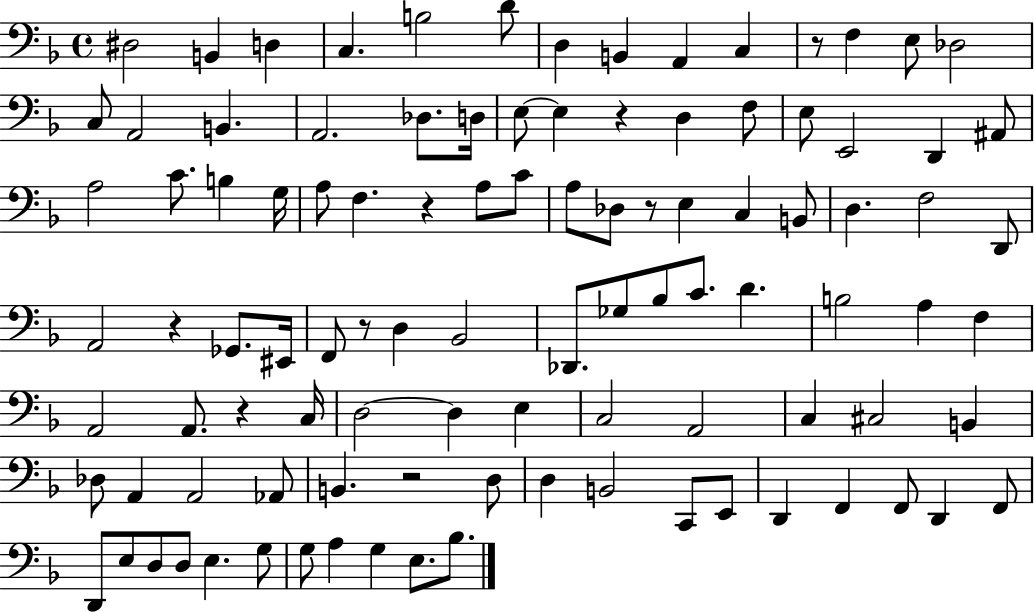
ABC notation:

X:1
T:
M:C
L:1/8
K:F clef=bass
^D,4 =B,,2 =D,2 | C,3 =B,4 D | D,2 =B,,2 A,,2 C,2 | z F,2 E, _D,4 |
C, A,,4 =B,,3 | A,,6 _D,3/2 =D,/2 | E,- E,2 z2 D,2 F, | E, E,,4 D,,2 ^A,, |
A,4 C3/2 =B,2 G,/2 | A, F,3 z2 A, C | A, _D, z E,2 C,2 =B,, | D,3 F,4 D,, |
A,,4 z2 _G,,3/2 ^E,,/2 | F,, z D,2 B,,4 | _D,,3/2 _G, B, C3/2 =D3 | =B,4 A,2 F,2 |
A,,4 A,,3/2 z2 C,/2 | D,4- D,2 E,2 | C,4 A,,4 | C,2 ^C,4 =B,,2 |
_D, A,,2 A,,4 _A,, | =B,,3 z4 D, | D,2 =B,,4 C,, E,, | D,,2 F,,2 F,, D,,2 F,, |
D,, E, D, D, E,3 G, | G, A,2 G,2 E,3/2 B,3/2 |]